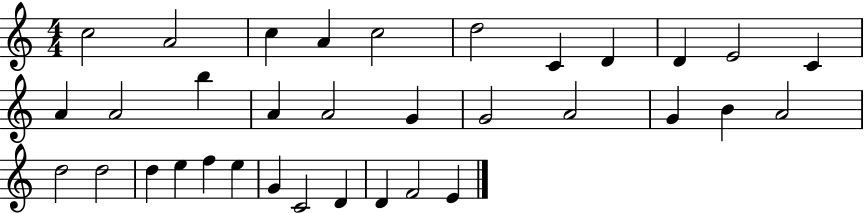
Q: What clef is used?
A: treble